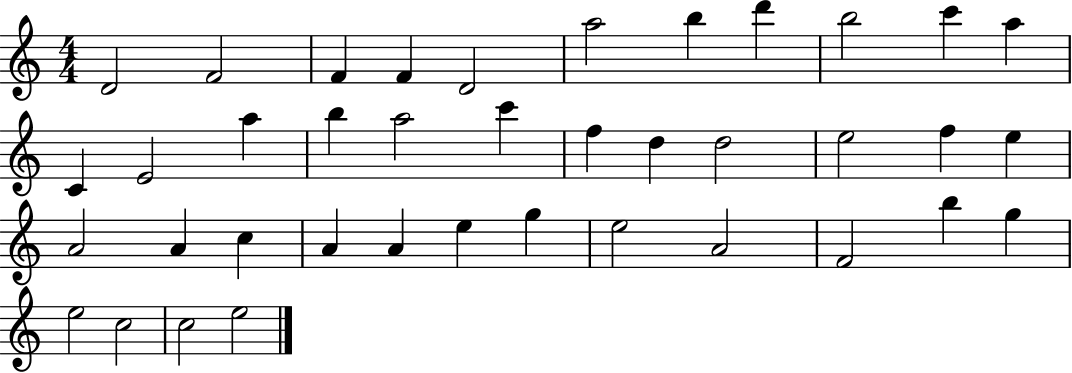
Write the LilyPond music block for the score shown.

{
  \clef treble
  \numericTimeSignature
  \time 4/4
  \key c \major
  d'2 f'2 | f'4 f'4 d'2 | a''2 b''4 d'''4 | b''2 c'''4 a''4 | \break c'4 e'2 a''4 | b''4 a''2 c'''4 | f''4 d''4 d''2 | e''2 f''4 e''4 | \break a'2 a'4 c''4 | a'4 a'4 e''4 g''4 | e''2 a'2 | f'2 b''4 g''4 | \break e''2 c''2 | c''2 e''2 | \bar "|."
}